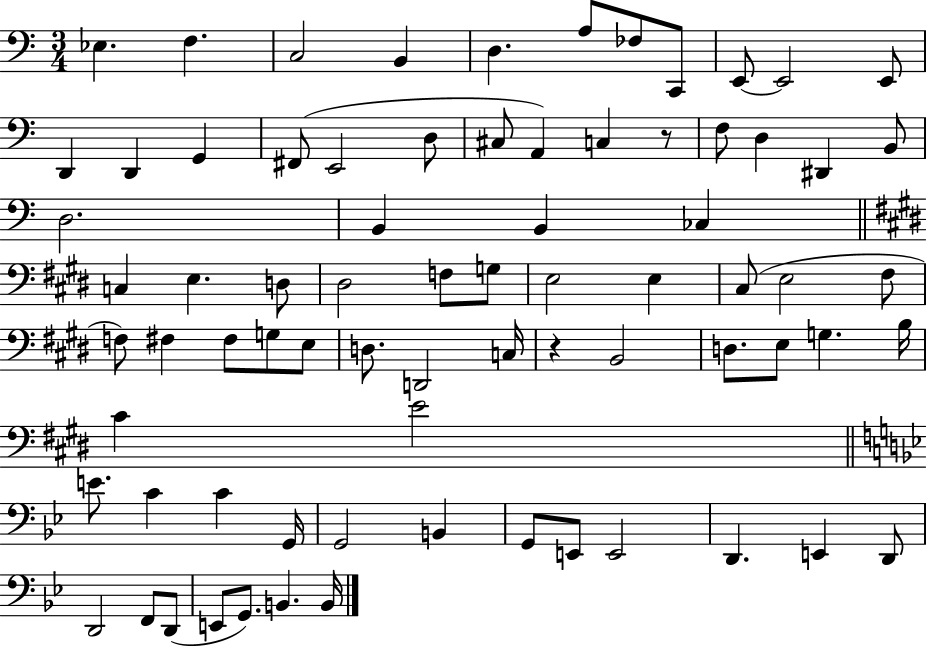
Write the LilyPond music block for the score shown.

{
  \clef bass
  \numericTimeSignature
  \time 3/4
  \key c \major
  ees4. f4. | c2 b,4 | d4. a8 fes8 c,8 | e,8~ e,2 e,8 | \break d,4 d,4 g,4 | fis,8( e,2 d8 | cis8 a,4) c4 r8 | f8 d4 dis,4 b,8 | \break d2. | b,4 b,4 ces4 | \bar "||" \break \key e \major c4 e4. d8 | dis2 f8 g8 | e2 e4 | cis8( e2 fis8 | \break f8) fis4 fis8 g8 e8 | d8. d,2 c16 | r4 b,2 | d8. e8 g4. b16 | \break cis'4 e'2 | \bar "||" \break \key bes \major e'8. c'4 c'4 g,16 | g,2 b,4 | g,8 e,8 e,2 | d,4. e,4 d,8 | \break d,2 f,8 d,8( | e,8 g,8.) b,4. b,16 | \bar "|."
}